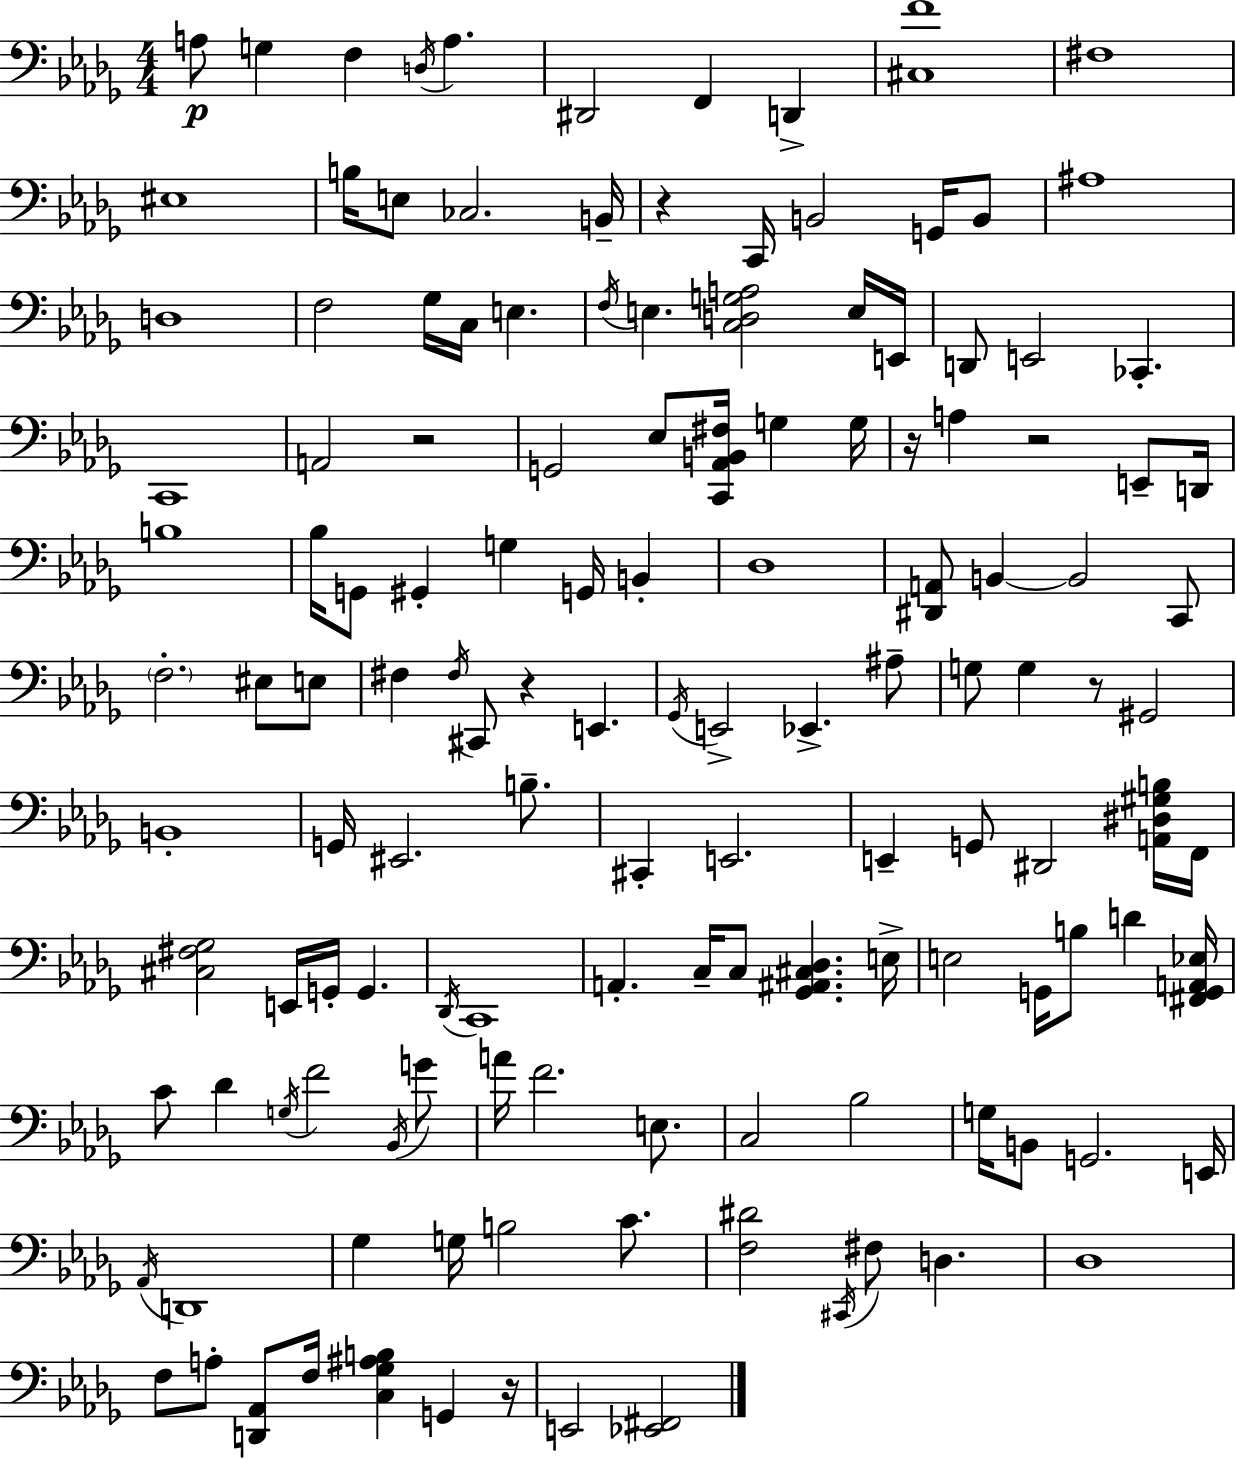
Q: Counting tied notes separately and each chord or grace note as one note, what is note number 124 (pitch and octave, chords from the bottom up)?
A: A3